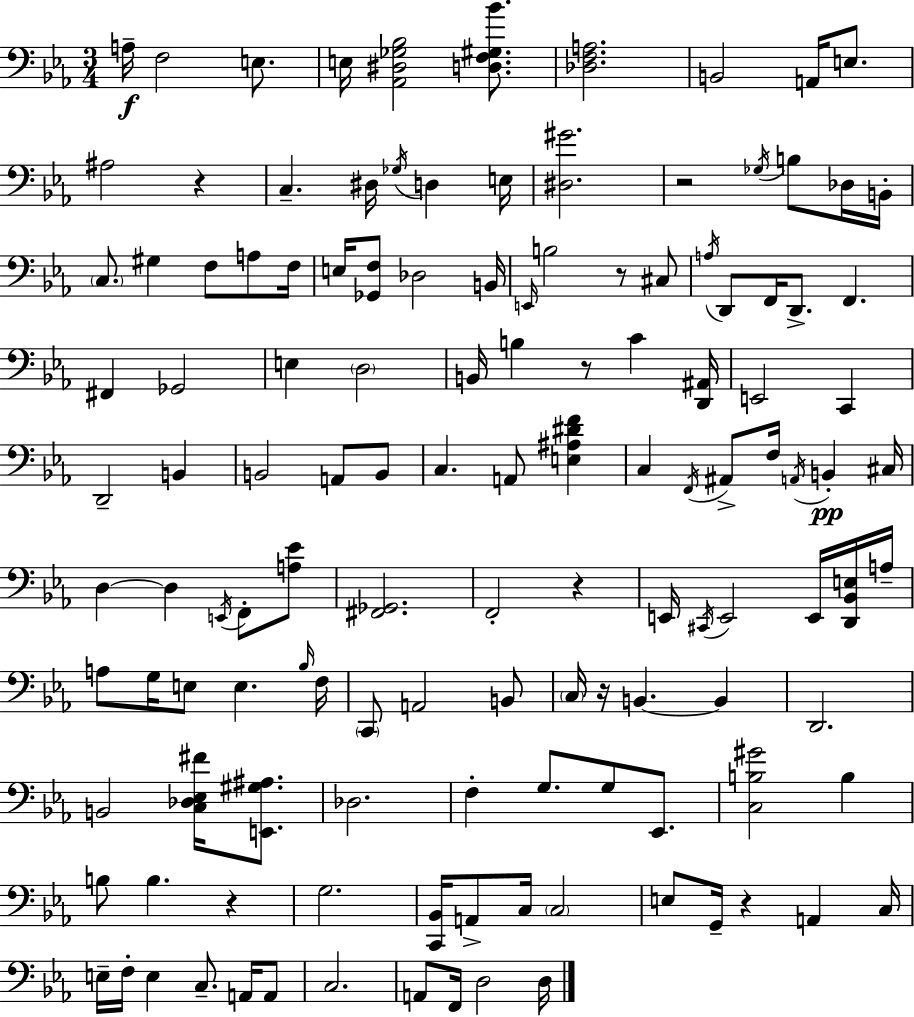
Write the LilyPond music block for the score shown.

{
  \clef bass
  \numericTimeSignature
  \time 3/4
  \key c \minor
  a16--\f f2 e8. | e16 <aes, dis ges bes>2 <d f gis bes'>8. | <des f a>2. | b,2 a,16 e8. | \break ais2 r4 | c4.-- dis16 \acciaccatura { ges16 } d4 e16 | <dis gis'>2. | r2 \acciaccatura { ges16 } b8 des16 b,16-. | \break \parenthesize c8. gis4 f8 a8 f16 | e16 <ges, f>8 des2 b,16 | \grace { e,16 } b2 r8 cis8 | \acciaccatura { a16 } d,8 f,16 d,8.-> f,4. | \break fis,4 ges,2 | e4 \parenthesize d2 | b,16 b4 r8 c'4 <d, ais,>16 | e,2 c,4 | \break d,2-- b,4 | b,2 a,8 b,8 | c4. a,8 <e ais dis' f'>4 | c4 \acciaccatura { f,16 } ais,8-> f16 \acciaccatura { a,16 }\pp b,4-. cis16 | \break d4~ d4 \acciaccatura { e,16 } f,8-. <a ees'>8 | <fis, ges,>2. | f,2-. r4 | e,16 \acciaccatura { cis,16 } e,2 e,16 <d, bes, e>16 a16-- | \break a8 g16 e8 e4. \grace { bes16 } f16 | \parenthesize c,8 a,2 b,8 | \parenthesize c16 r16 b,4.~ b,4 | d,2. | \break b,2 <c des ees fis'>16 <e, gis ais>8. | des2. | f4-. g8. g8 ees,8. | <c b gis'>2 b4 | \break b8 b4. r4 | g2. | <c, bes,>16 a,8-> c16 \parenthesize c2 | e8 g,16-- r4 a,4 c16 | \break e16-- f16-. e4 c8.-- a,16 a,8 | c2. | a,8 f,16 d2 d16 | \bar "|."
}